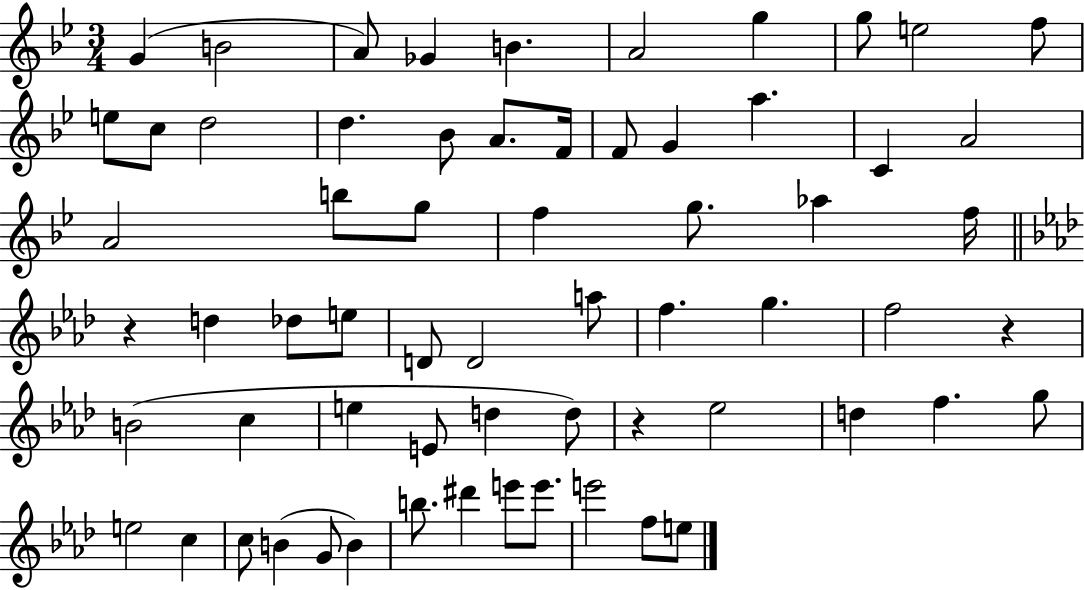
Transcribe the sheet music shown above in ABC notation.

X:1
T:
M:3/4
L:1/8
K:Bb
(G2 =B4 | A) _G2 =B3 | A4 g2 | g =e4 f |
=e c d4 | d3 B A3/2 F/2 | F G2 a3 | C2 A4 |
A4 =b g | f2 g3/2 _a2 f/2 ||
K:Fm
z2 =d2 _d =e | =D =D4 =a | f3 g3 | f4 z2 |
(=B4 c2 | =e2 =E =d2 =d) | z2 e4 | =d2 f3 g |
=e4 c2 | c (=B2 G =B2) | =b3/2 ^d'2 =e' =e'3/2 | =e'4 f =e |]